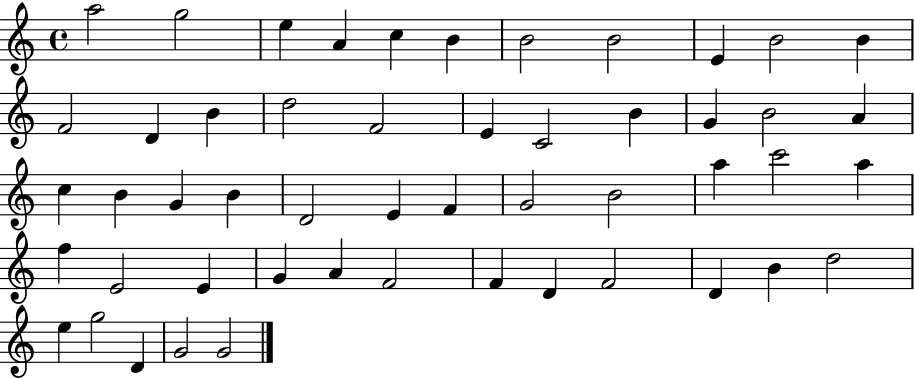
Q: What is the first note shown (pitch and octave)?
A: A5